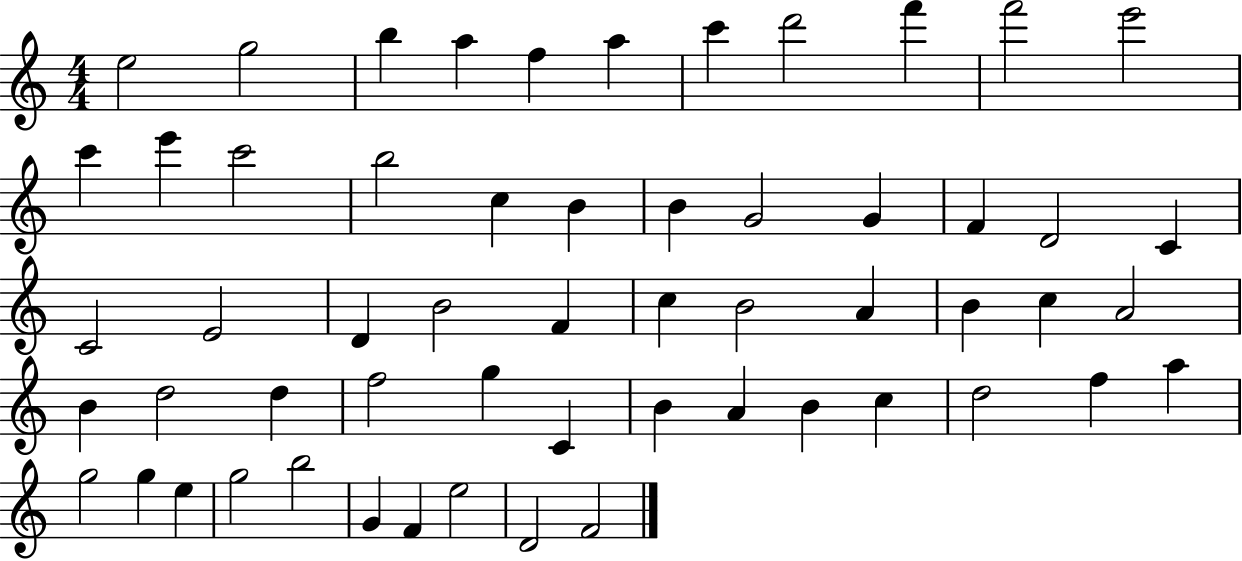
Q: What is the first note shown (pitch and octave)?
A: E5